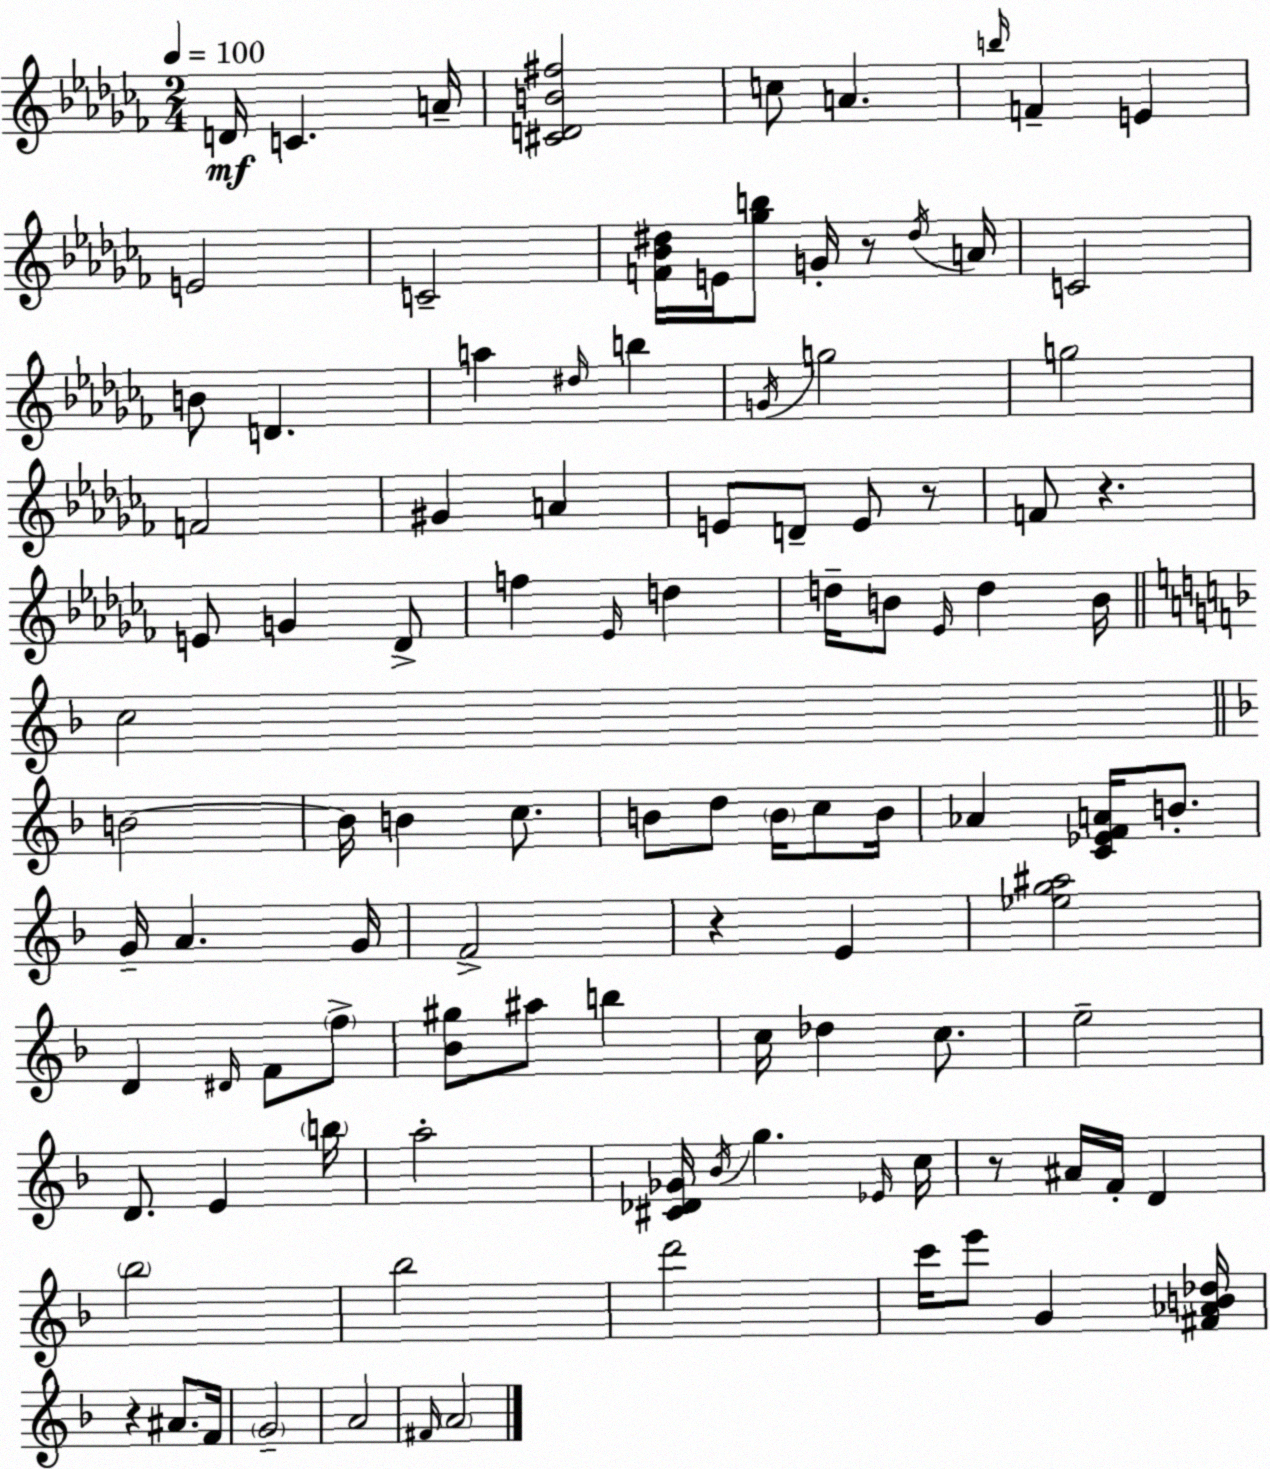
X:1
T:
M:2/4
L:1/8
Q:1/4=100
K:Abm
!mf!=D/2 =C3 !tenuto!=A/2 | [^C=D=B^f]4 | =c =A3 | {=b/2} !tenuto!=F2 =E2 |
=E4 | !tenuto!=C4 | [=FB^d]/2 =E/2 [g=b] .=G/2 z {/^d/2} =A/2 | =C4 |
=B =D3 | =a2 {^d/2} =b2 | {/=G/2} =g4 | =g4 |
=F4 | ^G2 =A2 | =E !tenuto!=D =E z | =F z3 |
=E =G2 !accent!D | =f2 {E/2} =d2 | !tenuto!=d/2 =B {E/2} =d2 =B/2 ||
K:Dm
c4 ||
K:F
=B4- | =B/2 =B2 c3/2 | =B d =B/2 c =B/2 | _A2 [C_EF=A]/2 .=B3/2 |
!tenuto!G/2 A3 G/2 | !accent!F4 | z2 E2 | [_eg^a]4 |
D2 {^D/2} F !accent!f | [B^g] ^a =b2 | c/2 _d2 c3/2 | !tenuto!e4 |
D3/2 E2 =b/2 | .a4 | [^C_D_G]/2 {/B/2} =g3 {_E/2} =c/2 | z ^A/2 .F/2 D2 |
b4 | b4 | d'4 | c'/2 e' G2 [^F_A=B_d]/2 |
z2 ^A3/2 F/2 | !tenuto!G4 | A4 | {^F/2} A4 |]